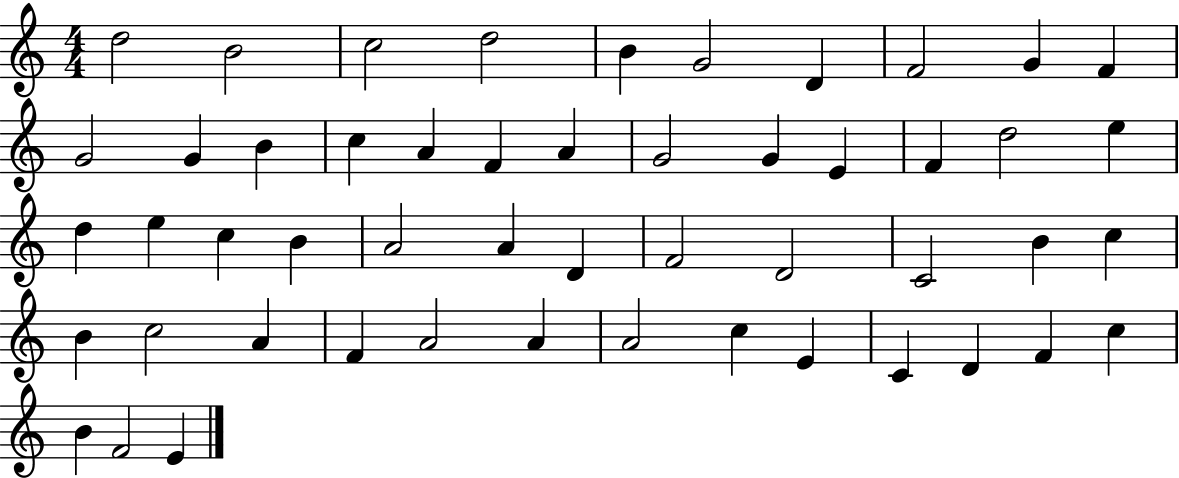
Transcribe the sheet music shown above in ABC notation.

X:1
T:
M:4/4
L:1/8
K:C
d4 B4 | c4 d4 | B2 G4 D2 | F4 G2 F2 |
G4 G2 B2 | c2 A2 F2 A2 | G4 G2 E2 | F2 d4 e2 |
d2 e2 c2 B2 | A4 A2 D2 | F4 D4 | C4 B2 c2 |
B2 c4 A2 | F2 A4 A2 | A4 c2 E2 | C2 D2 F2 c2 |
B2 F4 E2 |]